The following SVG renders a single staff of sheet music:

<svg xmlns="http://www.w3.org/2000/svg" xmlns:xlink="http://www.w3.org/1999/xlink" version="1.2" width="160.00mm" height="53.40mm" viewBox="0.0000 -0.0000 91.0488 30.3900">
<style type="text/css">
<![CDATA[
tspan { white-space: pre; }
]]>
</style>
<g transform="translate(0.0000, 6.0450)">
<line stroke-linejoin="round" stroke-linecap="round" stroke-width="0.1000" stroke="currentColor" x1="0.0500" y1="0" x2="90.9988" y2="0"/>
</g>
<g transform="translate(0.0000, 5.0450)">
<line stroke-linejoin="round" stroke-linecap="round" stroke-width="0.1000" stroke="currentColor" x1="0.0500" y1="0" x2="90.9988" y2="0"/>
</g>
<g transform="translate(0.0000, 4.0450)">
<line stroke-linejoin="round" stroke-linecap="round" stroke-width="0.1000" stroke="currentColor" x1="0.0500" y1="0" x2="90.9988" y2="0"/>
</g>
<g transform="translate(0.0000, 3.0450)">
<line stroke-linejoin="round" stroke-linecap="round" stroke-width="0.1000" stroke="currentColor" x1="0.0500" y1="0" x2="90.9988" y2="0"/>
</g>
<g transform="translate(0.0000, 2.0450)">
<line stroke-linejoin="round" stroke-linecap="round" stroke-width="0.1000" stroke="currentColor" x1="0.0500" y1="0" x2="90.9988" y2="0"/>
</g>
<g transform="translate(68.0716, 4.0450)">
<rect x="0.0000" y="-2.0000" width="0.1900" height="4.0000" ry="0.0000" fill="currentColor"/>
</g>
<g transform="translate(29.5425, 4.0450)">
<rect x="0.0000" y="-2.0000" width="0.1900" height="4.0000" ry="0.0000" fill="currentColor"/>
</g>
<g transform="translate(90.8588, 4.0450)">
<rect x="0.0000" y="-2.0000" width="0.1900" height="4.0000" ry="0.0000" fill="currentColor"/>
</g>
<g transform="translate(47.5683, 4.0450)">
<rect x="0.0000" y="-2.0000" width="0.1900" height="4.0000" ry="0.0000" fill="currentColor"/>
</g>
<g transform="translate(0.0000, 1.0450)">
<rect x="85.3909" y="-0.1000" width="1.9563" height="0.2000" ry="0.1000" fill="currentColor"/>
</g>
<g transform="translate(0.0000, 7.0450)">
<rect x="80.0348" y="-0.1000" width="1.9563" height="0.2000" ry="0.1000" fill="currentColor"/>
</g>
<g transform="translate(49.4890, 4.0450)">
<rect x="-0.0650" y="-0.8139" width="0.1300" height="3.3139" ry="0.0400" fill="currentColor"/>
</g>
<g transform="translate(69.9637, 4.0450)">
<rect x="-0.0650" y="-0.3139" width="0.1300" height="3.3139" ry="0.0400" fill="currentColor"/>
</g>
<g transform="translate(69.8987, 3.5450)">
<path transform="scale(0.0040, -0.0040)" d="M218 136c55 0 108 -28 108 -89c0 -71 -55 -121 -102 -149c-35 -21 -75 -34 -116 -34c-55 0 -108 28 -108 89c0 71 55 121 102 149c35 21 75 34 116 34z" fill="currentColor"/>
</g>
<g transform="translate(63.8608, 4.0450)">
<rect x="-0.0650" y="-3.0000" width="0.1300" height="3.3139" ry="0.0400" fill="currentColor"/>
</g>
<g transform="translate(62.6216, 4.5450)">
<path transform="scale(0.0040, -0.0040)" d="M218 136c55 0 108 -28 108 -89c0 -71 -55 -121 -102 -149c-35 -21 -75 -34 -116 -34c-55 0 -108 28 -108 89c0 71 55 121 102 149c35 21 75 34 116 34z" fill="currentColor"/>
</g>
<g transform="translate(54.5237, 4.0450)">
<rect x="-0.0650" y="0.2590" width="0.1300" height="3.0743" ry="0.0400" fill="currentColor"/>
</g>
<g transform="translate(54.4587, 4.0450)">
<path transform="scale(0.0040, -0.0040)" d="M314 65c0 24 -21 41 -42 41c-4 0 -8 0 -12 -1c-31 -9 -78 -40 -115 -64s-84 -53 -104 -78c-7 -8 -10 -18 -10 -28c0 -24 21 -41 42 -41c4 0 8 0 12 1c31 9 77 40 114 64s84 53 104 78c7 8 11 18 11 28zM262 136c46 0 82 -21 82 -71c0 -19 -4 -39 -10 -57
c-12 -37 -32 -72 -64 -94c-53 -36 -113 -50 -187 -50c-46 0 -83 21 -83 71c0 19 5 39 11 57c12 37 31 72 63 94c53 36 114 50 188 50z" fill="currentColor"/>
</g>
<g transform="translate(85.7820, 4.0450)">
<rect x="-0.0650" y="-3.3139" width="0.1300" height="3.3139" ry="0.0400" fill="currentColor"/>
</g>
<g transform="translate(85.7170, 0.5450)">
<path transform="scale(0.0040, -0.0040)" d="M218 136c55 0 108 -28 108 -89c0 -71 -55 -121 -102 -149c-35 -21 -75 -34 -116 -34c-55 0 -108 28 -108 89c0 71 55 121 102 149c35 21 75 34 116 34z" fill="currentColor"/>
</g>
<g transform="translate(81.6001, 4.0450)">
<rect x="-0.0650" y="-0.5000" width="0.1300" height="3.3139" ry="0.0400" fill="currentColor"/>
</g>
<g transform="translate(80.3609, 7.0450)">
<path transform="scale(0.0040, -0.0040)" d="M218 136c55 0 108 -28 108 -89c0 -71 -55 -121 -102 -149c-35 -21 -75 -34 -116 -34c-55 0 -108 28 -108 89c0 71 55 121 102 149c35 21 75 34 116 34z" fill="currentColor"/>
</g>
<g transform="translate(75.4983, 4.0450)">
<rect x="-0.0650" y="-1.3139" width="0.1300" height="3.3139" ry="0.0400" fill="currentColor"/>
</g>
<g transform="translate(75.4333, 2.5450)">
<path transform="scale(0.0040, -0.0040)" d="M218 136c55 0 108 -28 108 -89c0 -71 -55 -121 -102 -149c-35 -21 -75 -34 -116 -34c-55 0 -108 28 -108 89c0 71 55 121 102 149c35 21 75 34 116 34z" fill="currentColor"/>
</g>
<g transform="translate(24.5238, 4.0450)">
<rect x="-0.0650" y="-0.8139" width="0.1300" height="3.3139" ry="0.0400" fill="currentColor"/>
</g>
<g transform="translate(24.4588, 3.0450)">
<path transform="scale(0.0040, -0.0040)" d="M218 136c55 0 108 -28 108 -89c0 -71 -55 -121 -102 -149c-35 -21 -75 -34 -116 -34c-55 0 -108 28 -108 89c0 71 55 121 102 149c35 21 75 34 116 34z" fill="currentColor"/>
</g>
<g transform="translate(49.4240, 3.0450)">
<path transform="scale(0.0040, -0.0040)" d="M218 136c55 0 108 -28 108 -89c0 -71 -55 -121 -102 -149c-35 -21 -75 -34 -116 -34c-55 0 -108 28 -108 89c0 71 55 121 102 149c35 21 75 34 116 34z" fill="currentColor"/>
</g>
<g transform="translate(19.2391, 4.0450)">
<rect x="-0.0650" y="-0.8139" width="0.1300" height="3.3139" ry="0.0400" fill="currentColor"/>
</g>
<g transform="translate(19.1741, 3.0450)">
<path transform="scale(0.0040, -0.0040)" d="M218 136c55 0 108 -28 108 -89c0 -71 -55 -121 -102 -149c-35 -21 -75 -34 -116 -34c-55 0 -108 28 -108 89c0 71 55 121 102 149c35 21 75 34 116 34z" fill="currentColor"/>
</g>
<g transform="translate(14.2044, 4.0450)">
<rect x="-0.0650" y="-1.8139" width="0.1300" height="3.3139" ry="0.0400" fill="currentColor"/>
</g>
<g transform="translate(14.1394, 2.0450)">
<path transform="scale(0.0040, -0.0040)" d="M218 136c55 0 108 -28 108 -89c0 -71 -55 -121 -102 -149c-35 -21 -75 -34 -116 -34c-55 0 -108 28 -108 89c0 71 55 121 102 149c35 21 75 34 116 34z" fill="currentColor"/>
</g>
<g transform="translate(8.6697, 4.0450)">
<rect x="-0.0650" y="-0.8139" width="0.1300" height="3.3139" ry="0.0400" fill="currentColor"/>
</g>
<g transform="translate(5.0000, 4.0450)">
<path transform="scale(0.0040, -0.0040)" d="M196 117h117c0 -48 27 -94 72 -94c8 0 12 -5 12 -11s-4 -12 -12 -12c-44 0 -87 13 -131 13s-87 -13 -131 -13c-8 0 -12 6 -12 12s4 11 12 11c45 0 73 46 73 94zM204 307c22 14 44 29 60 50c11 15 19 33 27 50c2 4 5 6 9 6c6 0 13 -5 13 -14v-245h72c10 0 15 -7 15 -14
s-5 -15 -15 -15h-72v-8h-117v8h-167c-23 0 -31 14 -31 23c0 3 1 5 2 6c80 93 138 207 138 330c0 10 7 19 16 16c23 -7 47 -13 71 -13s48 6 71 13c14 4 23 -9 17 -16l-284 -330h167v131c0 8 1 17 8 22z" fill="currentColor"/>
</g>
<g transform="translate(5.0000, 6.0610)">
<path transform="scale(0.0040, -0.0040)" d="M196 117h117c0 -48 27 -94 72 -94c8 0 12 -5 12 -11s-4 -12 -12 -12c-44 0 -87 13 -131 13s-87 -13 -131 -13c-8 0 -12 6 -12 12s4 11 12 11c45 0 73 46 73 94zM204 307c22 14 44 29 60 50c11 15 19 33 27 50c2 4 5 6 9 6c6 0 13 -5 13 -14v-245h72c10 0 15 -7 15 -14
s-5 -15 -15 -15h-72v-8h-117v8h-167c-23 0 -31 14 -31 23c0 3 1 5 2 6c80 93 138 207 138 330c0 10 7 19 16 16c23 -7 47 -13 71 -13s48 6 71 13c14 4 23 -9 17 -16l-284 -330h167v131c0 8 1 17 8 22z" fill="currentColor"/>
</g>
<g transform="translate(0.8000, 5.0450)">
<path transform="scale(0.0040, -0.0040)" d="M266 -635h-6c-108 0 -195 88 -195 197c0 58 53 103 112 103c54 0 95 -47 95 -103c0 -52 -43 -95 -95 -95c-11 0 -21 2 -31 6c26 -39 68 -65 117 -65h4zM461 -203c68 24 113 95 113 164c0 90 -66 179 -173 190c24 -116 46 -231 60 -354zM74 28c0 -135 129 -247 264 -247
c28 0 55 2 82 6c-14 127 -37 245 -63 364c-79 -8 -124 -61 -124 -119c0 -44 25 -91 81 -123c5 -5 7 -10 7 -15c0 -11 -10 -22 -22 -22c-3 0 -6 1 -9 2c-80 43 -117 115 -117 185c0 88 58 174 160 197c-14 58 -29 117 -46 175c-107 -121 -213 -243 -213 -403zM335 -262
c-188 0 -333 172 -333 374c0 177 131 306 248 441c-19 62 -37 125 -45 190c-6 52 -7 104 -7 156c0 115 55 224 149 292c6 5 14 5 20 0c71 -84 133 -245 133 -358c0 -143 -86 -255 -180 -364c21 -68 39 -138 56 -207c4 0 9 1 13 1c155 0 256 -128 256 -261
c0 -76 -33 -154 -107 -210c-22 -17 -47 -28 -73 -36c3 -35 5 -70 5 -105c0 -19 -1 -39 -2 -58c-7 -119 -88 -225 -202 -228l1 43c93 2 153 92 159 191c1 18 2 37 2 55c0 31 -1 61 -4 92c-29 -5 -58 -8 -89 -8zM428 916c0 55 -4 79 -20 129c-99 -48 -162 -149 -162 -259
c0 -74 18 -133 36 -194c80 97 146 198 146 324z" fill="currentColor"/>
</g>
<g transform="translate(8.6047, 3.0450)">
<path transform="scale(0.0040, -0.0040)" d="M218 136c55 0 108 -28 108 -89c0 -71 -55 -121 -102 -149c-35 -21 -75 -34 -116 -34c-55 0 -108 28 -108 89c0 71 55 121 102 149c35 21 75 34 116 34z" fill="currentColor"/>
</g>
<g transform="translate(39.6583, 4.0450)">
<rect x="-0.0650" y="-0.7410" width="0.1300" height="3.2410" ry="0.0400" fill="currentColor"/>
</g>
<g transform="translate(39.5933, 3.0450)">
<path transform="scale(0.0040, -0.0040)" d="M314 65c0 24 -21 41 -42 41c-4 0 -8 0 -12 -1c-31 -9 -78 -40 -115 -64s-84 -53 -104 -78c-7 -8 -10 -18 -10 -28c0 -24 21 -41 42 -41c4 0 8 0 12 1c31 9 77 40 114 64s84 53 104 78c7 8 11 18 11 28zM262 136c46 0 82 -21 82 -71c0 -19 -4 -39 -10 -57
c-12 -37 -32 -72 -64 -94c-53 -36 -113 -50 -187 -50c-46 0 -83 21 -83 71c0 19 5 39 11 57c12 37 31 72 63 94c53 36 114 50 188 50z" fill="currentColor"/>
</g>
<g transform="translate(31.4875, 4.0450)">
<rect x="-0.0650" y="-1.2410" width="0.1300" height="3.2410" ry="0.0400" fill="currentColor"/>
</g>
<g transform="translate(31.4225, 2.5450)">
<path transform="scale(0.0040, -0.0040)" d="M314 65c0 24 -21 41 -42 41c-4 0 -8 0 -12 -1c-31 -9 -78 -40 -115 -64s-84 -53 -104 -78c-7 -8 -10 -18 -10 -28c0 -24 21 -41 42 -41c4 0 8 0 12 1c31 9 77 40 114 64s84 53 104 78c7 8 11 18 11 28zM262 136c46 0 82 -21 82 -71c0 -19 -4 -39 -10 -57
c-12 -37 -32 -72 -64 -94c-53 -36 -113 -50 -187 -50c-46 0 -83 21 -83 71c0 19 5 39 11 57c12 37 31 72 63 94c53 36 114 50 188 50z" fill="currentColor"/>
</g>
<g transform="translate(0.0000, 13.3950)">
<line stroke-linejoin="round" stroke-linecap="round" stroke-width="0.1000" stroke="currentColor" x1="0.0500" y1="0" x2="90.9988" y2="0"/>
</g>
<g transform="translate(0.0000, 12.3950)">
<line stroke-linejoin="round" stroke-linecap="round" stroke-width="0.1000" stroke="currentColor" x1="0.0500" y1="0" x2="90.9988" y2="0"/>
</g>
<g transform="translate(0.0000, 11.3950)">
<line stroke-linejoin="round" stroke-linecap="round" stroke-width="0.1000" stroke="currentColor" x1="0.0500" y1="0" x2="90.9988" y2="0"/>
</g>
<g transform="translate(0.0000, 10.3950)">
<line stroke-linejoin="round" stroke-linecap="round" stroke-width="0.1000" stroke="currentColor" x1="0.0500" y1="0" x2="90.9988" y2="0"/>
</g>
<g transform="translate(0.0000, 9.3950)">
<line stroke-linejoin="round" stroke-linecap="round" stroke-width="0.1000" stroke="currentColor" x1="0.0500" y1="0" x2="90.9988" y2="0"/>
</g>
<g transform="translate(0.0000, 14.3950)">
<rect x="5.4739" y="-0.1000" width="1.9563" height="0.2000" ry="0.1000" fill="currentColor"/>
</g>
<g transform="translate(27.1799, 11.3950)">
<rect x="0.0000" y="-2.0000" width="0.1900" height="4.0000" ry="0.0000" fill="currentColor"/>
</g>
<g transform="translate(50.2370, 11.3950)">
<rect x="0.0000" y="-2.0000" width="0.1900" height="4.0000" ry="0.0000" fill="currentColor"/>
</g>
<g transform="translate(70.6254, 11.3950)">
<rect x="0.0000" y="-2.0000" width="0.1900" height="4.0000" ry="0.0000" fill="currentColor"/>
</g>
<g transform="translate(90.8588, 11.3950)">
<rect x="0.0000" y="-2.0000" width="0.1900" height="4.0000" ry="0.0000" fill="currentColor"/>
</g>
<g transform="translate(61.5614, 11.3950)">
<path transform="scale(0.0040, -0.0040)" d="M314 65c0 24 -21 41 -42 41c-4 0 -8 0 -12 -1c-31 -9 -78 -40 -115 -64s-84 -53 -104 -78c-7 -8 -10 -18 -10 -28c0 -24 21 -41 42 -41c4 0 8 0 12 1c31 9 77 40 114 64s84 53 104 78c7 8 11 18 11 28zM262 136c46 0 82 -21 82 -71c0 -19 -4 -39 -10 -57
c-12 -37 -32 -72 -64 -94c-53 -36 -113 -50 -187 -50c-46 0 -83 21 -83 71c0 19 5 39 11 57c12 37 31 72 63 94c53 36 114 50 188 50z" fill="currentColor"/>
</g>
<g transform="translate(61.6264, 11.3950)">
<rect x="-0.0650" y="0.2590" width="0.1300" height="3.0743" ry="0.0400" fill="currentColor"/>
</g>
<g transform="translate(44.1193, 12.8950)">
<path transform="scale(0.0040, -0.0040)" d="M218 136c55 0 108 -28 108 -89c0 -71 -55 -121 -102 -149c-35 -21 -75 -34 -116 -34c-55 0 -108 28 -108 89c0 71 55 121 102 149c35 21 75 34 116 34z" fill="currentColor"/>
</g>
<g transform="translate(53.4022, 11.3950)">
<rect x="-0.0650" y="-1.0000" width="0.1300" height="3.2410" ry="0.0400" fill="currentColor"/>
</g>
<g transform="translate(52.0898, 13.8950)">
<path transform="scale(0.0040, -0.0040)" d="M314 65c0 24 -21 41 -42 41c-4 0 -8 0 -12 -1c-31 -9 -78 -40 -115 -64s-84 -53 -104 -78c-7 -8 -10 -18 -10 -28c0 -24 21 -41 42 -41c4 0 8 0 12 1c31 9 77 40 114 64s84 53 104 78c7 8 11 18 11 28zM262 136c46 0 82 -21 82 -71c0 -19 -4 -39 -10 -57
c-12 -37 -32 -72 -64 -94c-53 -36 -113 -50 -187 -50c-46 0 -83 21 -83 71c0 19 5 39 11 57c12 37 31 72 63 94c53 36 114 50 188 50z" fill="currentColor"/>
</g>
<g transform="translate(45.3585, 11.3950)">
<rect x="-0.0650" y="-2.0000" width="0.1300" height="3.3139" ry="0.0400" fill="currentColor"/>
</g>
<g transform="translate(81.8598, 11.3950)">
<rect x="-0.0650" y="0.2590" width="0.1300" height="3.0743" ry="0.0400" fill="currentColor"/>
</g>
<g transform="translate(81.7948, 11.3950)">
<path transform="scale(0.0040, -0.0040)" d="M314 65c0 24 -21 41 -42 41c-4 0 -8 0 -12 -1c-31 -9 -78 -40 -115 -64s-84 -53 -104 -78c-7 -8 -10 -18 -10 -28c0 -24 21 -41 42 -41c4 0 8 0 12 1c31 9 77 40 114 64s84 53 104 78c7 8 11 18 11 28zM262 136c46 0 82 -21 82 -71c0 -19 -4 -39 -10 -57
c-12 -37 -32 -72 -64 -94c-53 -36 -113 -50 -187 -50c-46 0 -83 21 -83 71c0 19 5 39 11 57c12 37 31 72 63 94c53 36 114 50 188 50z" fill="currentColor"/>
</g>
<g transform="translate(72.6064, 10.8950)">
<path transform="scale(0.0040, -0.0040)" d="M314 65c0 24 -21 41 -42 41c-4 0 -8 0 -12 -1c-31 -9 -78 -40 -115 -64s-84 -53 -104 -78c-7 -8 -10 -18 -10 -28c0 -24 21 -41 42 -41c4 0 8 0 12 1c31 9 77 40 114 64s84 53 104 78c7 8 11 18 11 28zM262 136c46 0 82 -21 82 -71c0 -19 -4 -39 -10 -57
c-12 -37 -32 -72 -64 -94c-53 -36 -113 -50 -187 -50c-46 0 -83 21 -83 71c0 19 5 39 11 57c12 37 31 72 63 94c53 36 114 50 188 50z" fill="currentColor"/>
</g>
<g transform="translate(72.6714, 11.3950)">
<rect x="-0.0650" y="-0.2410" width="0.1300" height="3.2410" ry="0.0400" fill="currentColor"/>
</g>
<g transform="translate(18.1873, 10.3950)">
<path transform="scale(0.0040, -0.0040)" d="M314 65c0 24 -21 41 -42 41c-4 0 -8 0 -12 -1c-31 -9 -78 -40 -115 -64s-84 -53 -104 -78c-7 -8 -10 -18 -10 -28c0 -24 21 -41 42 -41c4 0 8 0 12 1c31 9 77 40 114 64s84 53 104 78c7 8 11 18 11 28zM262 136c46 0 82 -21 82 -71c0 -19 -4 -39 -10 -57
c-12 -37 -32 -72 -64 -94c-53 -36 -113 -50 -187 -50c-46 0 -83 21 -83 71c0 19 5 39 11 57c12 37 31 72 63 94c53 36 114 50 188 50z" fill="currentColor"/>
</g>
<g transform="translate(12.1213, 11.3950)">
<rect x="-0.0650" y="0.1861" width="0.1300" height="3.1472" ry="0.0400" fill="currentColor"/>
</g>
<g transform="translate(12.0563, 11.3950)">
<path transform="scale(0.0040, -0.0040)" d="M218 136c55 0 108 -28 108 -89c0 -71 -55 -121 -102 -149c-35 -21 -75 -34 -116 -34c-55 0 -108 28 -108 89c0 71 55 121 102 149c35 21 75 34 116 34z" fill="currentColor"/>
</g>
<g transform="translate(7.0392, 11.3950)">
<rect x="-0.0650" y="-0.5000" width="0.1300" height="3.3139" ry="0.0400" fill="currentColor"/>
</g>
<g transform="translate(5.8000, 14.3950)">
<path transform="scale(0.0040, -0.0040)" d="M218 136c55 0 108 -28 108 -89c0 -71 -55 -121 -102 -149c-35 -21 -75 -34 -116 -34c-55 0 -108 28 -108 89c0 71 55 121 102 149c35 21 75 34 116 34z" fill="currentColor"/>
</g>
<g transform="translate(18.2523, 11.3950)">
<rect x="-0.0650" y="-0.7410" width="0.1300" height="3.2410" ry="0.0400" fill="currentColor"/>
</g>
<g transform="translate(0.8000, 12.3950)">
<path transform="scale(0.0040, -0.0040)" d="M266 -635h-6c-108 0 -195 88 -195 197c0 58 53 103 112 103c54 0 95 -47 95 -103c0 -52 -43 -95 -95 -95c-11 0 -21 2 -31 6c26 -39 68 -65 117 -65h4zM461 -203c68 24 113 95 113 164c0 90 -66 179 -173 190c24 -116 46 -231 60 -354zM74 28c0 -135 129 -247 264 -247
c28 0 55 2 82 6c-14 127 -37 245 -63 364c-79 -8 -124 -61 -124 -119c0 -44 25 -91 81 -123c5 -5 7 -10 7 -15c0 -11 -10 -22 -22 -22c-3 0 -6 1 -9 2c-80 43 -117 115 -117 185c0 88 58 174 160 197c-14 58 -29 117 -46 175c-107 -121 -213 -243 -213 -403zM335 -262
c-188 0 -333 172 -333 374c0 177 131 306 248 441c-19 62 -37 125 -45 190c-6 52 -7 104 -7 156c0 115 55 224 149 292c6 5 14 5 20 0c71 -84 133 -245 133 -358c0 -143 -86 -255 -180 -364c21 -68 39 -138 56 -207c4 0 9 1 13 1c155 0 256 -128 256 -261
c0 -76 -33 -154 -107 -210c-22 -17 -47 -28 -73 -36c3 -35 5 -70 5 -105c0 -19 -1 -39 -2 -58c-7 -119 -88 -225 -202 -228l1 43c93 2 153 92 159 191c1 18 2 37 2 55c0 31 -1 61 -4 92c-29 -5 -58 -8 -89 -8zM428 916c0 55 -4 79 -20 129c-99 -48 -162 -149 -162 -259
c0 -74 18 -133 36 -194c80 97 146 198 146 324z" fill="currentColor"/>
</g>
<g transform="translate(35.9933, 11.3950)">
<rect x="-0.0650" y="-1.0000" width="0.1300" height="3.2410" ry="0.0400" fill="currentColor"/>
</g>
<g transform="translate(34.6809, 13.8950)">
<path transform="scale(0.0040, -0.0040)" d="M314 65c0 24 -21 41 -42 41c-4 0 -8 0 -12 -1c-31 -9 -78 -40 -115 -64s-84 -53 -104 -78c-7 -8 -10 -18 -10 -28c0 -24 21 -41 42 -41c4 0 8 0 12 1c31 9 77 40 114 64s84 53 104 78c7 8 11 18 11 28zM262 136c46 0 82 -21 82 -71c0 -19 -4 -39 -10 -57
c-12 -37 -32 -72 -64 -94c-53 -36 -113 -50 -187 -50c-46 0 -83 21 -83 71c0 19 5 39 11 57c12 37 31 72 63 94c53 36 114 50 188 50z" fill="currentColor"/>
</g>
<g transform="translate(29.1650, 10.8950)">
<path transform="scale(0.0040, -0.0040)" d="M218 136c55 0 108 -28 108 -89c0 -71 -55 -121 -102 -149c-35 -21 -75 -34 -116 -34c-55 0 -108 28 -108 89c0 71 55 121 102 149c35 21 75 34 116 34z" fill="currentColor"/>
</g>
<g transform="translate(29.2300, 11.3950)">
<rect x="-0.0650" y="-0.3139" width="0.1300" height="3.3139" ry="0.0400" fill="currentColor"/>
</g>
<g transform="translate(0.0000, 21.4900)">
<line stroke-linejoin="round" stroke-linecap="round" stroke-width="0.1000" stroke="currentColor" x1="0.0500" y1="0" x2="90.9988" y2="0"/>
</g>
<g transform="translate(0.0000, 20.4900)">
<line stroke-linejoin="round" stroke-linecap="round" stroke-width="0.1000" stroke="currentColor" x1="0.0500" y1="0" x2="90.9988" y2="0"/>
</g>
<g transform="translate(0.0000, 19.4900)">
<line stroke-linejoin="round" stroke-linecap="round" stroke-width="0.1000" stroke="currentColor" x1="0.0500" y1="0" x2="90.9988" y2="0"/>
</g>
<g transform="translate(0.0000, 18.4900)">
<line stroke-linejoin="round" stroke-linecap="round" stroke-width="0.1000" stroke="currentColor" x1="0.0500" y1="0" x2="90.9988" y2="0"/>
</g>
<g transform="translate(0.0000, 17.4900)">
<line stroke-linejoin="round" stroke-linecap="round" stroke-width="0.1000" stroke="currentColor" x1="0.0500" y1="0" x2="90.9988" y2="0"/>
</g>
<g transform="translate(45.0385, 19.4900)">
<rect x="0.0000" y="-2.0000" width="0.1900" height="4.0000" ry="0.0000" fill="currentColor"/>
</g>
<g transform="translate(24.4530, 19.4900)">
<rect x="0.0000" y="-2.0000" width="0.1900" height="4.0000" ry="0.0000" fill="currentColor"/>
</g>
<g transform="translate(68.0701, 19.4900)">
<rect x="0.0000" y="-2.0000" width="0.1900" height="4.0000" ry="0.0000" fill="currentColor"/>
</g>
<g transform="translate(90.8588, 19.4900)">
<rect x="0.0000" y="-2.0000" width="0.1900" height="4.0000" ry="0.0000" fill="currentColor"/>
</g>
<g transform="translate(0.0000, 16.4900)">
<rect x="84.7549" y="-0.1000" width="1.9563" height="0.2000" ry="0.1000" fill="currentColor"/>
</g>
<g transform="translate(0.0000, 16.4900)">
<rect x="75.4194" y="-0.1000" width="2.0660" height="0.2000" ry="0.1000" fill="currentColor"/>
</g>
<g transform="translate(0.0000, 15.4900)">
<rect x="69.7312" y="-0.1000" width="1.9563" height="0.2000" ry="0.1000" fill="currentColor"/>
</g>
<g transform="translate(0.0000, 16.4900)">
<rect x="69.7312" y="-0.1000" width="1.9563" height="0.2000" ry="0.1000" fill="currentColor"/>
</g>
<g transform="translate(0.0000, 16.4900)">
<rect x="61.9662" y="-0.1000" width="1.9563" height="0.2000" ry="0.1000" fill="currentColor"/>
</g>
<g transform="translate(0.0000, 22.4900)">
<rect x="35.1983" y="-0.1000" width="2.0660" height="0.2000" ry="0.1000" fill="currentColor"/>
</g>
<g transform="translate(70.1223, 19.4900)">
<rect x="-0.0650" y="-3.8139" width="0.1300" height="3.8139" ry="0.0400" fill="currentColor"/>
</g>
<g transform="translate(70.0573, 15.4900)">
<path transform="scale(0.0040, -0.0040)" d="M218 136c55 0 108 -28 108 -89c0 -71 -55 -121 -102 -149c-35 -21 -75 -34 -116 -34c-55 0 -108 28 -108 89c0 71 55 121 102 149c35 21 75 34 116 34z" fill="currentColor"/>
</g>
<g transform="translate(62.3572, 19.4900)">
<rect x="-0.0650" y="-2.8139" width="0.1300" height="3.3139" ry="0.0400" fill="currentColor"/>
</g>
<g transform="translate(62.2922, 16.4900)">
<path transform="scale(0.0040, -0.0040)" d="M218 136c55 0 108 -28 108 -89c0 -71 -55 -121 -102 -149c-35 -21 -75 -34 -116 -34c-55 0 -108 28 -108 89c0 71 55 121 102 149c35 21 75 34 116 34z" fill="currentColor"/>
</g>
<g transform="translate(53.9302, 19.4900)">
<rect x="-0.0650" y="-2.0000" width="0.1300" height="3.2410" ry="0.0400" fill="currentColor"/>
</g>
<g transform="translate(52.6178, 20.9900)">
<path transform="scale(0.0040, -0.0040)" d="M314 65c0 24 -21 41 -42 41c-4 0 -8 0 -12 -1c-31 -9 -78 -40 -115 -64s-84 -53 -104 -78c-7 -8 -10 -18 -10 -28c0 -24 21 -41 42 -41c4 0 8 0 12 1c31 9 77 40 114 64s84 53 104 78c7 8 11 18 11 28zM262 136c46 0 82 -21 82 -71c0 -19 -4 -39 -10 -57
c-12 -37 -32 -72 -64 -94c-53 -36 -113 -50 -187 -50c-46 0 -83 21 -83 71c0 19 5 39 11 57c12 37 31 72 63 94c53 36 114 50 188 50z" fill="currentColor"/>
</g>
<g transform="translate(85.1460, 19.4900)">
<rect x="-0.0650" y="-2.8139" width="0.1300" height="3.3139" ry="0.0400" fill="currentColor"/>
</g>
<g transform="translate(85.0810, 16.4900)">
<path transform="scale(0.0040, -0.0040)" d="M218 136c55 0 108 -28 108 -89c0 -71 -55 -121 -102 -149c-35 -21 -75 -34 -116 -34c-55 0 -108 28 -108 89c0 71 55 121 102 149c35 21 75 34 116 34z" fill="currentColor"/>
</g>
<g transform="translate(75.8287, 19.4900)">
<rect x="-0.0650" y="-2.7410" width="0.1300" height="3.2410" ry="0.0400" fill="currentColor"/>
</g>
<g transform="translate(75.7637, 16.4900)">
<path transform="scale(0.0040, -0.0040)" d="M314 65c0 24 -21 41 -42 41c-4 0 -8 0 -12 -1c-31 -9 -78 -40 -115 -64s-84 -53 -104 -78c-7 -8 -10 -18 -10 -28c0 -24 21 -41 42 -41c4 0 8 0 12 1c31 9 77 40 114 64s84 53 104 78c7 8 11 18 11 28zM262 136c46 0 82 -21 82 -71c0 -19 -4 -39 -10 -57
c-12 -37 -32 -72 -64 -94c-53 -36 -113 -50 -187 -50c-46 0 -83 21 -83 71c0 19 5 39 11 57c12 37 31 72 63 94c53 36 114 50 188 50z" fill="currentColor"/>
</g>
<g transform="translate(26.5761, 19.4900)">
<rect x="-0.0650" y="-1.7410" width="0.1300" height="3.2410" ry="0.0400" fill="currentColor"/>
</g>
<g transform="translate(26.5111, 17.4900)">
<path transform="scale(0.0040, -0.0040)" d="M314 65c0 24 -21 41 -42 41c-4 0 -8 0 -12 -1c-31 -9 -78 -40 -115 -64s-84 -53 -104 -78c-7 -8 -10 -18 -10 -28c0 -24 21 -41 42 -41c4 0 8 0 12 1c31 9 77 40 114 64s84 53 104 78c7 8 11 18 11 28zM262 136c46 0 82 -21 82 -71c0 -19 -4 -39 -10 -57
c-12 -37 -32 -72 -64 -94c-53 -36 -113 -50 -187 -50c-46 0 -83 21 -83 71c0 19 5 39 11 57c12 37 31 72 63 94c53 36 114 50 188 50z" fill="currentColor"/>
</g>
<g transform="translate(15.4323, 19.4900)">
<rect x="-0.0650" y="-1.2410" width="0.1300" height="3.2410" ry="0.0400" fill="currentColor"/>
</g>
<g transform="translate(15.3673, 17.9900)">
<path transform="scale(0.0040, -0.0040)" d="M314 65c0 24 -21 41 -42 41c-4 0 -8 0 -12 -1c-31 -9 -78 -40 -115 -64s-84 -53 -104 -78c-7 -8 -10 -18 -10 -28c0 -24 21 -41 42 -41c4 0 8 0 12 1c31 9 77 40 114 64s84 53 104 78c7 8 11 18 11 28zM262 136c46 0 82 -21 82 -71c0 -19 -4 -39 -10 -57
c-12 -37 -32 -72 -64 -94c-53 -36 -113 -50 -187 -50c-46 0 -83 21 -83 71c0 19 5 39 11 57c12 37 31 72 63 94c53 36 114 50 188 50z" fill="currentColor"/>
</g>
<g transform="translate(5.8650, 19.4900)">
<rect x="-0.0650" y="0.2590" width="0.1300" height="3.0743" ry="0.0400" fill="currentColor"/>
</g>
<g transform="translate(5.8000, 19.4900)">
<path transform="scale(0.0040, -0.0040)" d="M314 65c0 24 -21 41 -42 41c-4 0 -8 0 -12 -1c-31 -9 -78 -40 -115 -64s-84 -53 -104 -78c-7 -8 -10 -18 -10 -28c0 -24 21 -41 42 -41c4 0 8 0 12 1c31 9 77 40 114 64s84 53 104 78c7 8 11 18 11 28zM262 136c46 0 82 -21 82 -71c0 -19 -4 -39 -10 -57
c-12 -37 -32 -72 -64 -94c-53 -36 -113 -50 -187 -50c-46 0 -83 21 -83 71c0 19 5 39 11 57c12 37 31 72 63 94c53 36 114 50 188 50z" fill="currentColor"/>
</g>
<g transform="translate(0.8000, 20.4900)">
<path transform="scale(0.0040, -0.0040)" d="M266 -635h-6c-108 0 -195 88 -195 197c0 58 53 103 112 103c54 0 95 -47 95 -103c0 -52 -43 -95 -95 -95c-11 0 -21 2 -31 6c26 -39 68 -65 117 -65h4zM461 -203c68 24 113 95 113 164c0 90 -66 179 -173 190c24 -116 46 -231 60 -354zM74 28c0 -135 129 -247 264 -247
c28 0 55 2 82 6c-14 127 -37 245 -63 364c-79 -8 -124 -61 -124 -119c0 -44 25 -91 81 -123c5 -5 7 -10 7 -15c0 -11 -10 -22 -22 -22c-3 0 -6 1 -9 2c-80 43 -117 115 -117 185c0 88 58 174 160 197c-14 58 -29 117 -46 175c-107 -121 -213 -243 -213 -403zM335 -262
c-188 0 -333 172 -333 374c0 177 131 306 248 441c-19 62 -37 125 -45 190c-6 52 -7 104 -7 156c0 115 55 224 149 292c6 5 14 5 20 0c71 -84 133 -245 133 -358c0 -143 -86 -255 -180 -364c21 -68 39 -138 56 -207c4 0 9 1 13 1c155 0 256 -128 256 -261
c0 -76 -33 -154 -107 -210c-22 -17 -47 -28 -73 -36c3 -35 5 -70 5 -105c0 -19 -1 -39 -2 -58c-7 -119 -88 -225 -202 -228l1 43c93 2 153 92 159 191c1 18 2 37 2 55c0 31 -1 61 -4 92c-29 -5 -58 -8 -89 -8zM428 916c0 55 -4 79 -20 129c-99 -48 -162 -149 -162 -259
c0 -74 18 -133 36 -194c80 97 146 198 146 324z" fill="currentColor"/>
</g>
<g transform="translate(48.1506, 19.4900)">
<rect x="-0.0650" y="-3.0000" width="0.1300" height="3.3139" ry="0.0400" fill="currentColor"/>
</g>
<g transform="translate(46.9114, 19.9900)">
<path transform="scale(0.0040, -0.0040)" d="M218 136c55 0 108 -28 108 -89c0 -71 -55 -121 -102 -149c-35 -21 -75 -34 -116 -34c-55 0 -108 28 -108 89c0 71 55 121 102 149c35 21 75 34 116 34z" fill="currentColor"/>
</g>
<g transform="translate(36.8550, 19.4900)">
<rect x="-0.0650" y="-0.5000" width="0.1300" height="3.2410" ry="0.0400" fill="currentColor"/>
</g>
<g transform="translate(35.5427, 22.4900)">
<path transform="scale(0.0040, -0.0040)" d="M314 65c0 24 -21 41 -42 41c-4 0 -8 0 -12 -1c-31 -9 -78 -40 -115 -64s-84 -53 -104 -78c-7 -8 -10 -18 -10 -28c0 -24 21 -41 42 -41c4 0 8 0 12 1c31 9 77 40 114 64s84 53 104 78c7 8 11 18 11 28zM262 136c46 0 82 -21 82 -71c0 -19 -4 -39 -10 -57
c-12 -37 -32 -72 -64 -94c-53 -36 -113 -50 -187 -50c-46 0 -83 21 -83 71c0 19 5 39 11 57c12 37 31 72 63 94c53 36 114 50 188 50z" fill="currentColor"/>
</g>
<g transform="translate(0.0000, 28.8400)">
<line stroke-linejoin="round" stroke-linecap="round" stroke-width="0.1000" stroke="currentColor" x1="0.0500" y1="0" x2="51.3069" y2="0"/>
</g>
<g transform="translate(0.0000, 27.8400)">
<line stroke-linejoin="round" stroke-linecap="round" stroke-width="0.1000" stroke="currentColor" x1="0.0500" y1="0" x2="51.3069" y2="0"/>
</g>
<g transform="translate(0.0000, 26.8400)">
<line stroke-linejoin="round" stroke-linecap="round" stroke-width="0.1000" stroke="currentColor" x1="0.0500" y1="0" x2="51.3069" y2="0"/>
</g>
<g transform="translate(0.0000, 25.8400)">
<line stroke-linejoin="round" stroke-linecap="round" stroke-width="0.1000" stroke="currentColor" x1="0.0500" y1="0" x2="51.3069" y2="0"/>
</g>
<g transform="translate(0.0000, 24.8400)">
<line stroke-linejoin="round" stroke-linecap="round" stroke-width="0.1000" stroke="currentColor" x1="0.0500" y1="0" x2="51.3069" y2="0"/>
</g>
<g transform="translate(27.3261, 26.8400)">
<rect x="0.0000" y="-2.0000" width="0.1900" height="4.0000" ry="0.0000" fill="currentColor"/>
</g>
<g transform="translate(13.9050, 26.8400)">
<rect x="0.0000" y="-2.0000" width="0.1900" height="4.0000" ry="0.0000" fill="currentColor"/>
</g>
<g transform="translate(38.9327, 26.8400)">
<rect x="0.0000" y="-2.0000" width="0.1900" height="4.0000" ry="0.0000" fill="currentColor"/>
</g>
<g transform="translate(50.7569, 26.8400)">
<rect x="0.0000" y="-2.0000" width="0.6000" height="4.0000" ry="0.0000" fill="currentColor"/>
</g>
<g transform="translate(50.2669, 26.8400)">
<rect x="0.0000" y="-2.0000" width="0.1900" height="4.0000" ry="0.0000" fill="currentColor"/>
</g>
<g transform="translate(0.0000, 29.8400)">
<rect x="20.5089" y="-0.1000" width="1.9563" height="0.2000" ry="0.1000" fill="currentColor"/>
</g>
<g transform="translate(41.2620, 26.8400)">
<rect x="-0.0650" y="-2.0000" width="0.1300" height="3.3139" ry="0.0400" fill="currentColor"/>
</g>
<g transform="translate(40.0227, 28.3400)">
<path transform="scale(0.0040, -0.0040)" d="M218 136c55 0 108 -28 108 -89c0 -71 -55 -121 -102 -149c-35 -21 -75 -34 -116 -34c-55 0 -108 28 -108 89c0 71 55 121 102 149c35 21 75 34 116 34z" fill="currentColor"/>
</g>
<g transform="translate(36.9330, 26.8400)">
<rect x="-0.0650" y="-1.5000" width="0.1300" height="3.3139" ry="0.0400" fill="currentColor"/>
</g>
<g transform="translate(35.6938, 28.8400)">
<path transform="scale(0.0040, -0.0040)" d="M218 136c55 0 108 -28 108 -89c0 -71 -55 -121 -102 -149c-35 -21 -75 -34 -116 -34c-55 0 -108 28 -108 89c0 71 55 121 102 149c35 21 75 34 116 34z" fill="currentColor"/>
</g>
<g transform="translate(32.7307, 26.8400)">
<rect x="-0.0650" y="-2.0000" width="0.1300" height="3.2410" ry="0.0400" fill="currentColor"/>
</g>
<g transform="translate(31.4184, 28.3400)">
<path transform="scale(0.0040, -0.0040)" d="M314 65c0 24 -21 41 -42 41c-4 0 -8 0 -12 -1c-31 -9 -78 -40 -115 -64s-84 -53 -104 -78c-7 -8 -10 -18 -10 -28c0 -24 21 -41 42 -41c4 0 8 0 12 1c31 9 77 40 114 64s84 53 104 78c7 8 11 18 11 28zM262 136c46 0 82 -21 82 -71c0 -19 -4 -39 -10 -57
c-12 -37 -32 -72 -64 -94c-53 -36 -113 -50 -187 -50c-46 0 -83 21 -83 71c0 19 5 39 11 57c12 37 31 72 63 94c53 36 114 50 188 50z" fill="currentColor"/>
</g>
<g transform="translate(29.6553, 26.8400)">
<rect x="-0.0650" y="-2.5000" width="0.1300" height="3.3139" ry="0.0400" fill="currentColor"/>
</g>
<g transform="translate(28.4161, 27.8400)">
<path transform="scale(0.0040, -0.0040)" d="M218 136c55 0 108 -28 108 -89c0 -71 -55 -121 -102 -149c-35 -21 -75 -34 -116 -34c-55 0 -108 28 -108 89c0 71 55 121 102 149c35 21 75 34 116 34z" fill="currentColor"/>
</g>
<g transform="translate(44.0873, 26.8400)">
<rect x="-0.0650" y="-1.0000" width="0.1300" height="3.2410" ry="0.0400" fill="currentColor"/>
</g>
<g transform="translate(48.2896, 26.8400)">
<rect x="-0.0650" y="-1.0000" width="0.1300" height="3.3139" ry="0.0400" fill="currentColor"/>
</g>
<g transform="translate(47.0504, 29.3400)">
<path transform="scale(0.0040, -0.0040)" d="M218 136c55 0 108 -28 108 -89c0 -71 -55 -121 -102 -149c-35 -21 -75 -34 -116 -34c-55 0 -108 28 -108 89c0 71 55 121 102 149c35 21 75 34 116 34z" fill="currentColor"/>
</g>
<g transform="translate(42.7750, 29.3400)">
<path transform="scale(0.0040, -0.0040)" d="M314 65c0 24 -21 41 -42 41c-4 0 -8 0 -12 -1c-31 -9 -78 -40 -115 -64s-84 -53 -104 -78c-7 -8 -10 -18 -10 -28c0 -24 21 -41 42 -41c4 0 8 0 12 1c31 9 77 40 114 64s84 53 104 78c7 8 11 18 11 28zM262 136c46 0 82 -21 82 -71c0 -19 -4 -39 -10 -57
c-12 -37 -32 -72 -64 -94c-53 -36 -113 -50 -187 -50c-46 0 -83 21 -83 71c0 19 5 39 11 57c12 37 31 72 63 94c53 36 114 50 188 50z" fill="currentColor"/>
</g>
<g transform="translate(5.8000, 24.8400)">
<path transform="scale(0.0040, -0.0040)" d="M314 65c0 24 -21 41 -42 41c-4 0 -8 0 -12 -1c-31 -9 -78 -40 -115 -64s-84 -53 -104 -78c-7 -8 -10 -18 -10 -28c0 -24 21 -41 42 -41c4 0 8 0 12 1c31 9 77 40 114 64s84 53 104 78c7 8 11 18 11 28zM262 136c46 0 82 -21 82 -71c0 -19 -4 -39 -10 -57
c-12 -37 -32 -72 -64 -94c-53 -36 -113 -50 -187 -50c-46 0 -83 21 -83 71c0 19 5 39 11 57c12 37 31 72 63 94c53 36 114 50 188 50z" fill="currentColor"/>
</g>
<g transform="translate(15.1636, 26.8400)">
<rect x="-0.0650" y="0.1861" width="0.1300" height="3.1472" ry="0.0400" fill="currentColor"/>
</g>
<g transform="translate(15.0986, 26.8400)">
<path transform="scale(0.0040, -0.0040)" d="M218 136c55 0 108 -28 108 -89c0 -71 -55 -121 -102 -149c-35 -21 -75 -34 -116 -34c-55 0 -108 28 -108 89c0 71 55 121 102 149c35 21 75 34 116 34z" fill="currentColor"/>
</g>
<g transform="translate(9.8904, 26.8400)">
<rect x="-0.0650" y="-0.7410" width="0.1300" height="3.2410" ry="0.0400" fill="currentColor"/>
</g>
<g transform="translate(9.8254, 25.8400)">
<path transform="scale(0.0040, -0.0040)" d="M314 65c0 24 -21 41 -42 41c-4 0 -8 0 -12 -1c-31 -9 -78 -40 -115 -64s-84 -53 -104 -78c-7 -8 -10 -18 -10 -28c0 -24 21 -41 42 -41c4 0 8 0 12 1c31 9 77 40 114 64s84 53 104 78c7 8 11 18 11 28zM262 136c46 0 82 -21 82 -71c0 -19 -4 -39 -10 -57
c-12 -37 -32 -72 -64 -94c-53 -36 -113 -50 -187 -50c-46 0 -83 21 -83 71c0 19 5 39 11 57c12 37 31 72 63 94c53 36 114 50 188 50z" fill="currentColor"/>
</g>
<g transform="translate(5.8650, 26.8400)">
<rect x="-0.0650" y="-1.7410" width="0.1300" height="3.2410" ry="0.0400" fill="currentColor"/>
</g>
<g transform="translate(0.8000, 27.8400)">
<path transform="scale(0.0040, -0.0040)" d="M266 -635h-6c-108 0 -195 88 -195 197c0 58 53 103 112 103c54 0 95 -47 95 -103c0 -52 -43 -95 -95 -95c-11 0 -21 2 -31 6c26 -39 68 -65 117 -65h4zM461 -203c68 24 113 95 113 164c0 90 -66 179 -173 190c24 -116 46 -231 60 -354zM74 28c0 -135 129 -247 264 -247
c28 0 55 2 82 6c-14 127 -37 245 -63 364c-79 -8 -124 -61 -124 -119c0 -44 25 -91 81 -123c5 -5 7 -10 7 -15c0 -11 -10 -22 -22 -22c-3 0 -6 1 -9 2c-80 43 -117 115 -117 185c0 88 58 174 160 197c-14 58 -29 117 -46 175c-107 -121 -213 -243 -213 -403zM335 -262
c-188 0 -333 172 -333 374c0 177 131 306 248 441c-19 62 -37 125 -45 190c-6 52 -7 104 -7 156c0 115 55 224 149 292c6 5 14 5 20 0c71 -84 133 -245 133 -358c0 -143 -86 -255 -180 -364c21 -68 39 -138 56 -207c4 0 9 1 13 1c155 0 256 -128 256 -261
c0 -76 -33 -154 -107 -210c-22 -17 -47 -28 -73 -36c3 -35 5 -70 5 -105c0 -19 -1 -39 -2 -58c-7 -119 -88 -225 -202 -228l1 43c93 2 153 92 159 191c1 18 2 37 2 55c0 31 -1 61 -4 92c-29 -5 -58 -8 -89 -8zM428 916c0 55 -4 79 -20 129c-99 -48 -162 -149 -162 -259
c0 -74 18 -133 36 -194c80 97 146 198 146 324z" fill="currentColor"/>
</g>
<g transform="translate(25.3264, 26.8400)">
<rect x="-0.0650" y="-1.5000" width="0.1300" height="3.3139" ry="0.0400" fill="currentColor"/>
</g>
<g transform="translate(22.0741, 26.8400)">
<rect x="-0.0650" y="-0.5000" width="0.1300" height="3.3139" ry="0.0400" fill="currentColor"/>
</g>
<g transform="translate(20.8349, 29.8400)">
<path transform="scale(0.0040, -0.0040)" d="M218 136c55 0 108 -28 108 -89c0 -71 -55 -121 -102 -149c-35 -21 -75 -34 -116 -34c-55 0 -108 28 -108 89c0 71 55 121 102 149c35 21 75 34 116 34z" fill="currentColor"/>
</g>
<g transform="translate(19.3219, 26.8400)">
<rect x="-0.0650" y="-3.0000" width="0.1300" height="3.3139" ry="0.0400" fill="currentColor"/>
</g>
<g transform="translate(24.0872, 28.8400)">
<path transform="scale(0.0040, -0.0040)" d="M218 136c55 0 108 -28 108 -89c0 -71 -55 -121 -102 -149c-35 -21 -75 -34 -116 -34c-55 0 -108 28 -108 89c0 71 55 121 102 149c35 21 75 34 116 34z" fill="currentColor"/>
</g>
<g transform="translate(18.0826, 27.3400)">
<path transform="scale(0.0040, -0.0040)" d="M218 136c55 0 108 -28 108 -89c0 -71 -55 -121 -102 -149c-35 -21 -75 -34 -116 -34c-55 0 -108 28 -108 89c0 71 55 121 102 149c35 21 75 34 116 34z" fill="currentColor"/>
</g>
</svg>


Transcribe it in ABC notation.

X:1
T:
M:4/4
L:1/8
K:C
d2 f2 d2 d2 | e4 d4 | d2 B4 A2 | c2 e2 C2 b2 |
C2 B2 d4 | c2 D4 F2 | D4 B4 | c4 B4 |
B4 e4 | f4 C4 | A2 F4 a2 | c'2 a4 a2 |
f4 d4 | B2 A2 C2 E2 | G2 F4 E2 | F2 D4 D2 |]